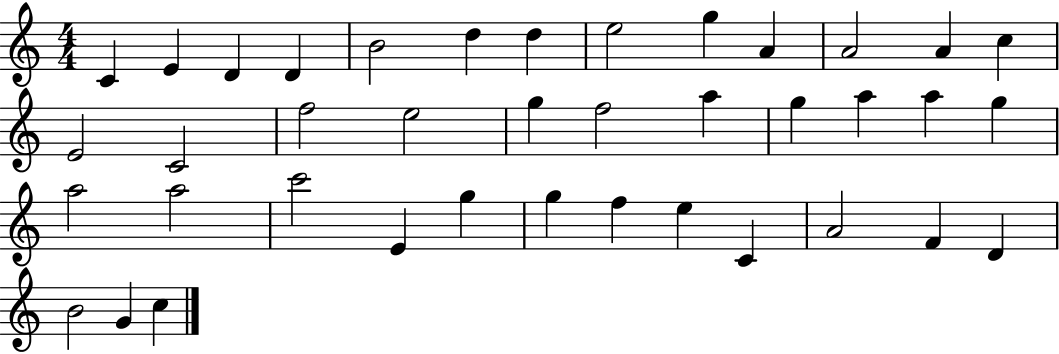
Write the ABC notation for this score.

X:1
T:
M:4/4
L:1/8
K:C
C2 E2 D2 D2 | B4 d2 d2 | e4 g2 A2 | A4 A2 c2 |
E4 C4 | f4 e4 | g2 f4 a2 | g2 a2 a2 g2 |
a4 a4 | c'4 E2 g2 | g2 f2 e2 C2 | A4 F2 D2 |
B4 G2 c2 |]